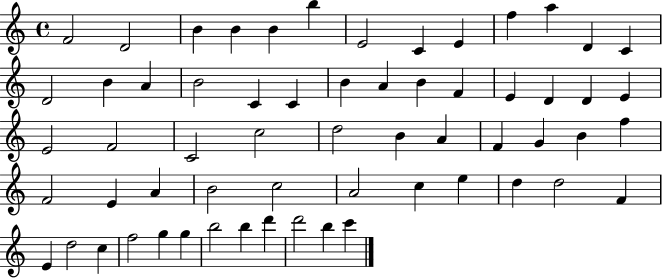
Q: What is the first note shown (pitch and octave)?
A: F4